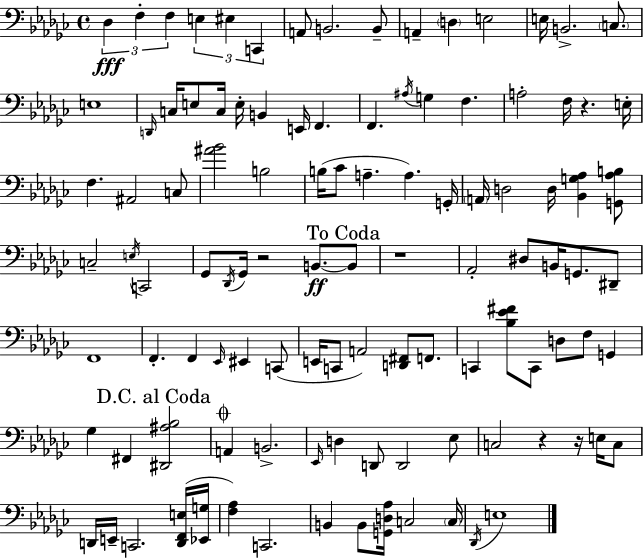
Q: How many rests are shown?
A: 5